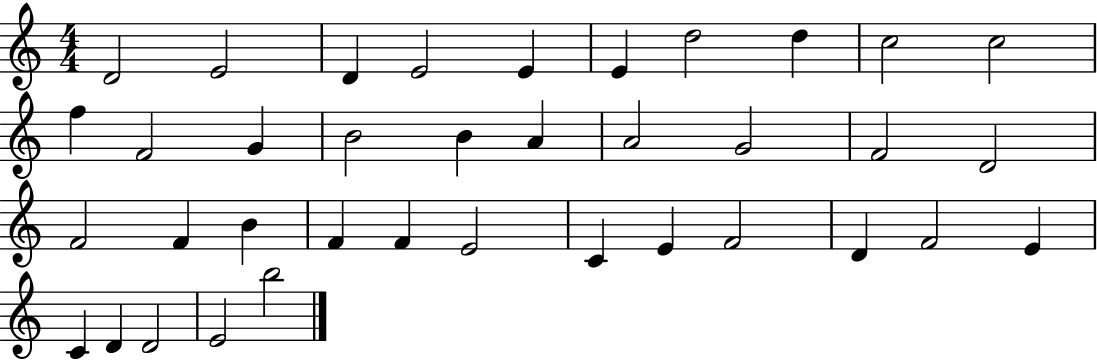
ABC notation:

X:1
T:
M:4/4
L:1/8
K:C
D4 E4 | D2 E4 E2 | E2 d4 d2 | c4 c4 |
f2 F4 G2 | B4 B2 A2 | A4 G4 | F4 D4 |
F4 F2 B2 | F2 F2 E4 | C2 E2 F4 | D2 F4 E2 |
C2 D2 D4 | E4 b4 |]